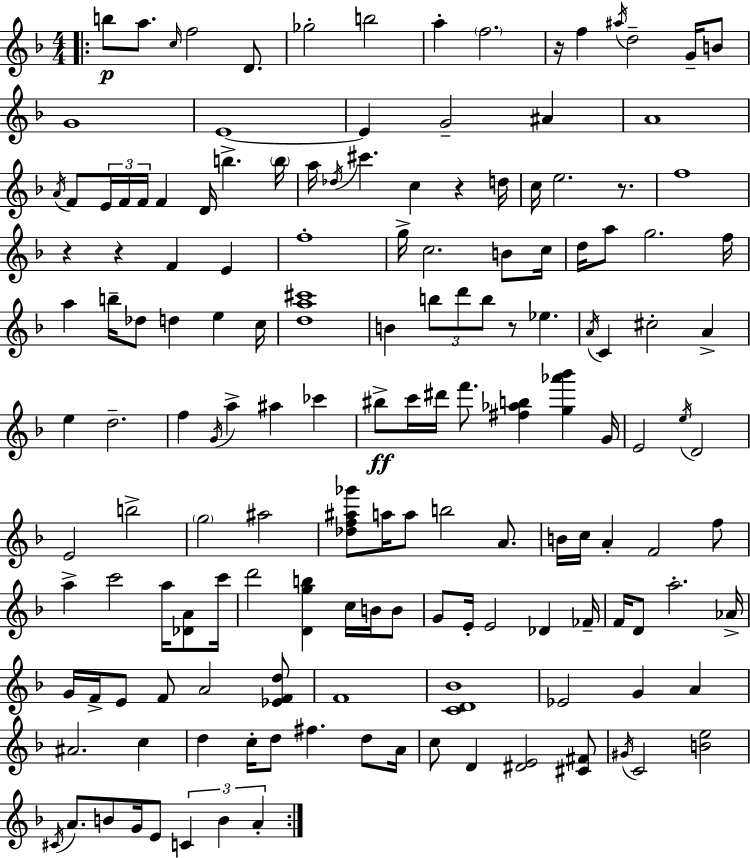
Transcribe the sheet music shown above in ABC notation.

X:1
T:
M:4/4
L:1/8
K:Dm
|: !p!=b a3/2 {c/2} f4 D3/2 | ._g4 =b4 | .a2 f6 | z/2 f2 {/^a/2} !tenuto!d4 !tenuto!G/2 =B |
G8 | E8- | E2 !tenuto!G4 ^A2 | A8 |
{/A/2} F (3E/2 F/2 F/2 F2 D/2 !accent!=b3 =b/2 | a/2 {/_d/2} ^c'3 =c2 z2 =d/2 | c/2 e6 z3/2 | f8 |
z2 z2 F2 E2 | .f8 | !accent!g/2 c6 =B c/2 | d/2 a g6 f/2 |
a2 !tenuto!=b/2 _d =d2 e2 c/2 | [da^c']8 | =B2 (3=b d' =b z _e3 | {/A/2} C2 .^c4 !accent!A2 |
e2 !tenuto!d6 | f2 {/G/2} !accent!a2 ^a2 _c'2 | !ff!!accent!^b c'/2 ^d'/2 f'3/2 [^f_a=b]2 [g_a'_b']2 G/2 | E4 {/e/2} D4 |
E4 !accent!=b4 | g4 ^a4 | [_df^a_g'] =a/2 =a =b4 =A3/2 | =B/2 c/2 .A2 F4 f |
!accent!a2 c'4 a/2 [_DA] c'/2 | d'4 [Dg=b]2 c/2 =B/2 =B | G .E/2 E4 _D2 !tenuto!_F/2 | F/2 D .a6 !accent!_A/2 |
G/2 !accent!F/2 E F A4 [_EFd] | F8 | [CDB]8 | _E4 G2 A2 |
^A6 c2 | d2 .c/2 d ^f3 d A/2 | c D2 [^DE]4 [^C^F] | {/^G/2} C4 [=Be]4 |
{/^C/2} A3/2 =B G/2 E (3=C2 =B2 .A2 :|